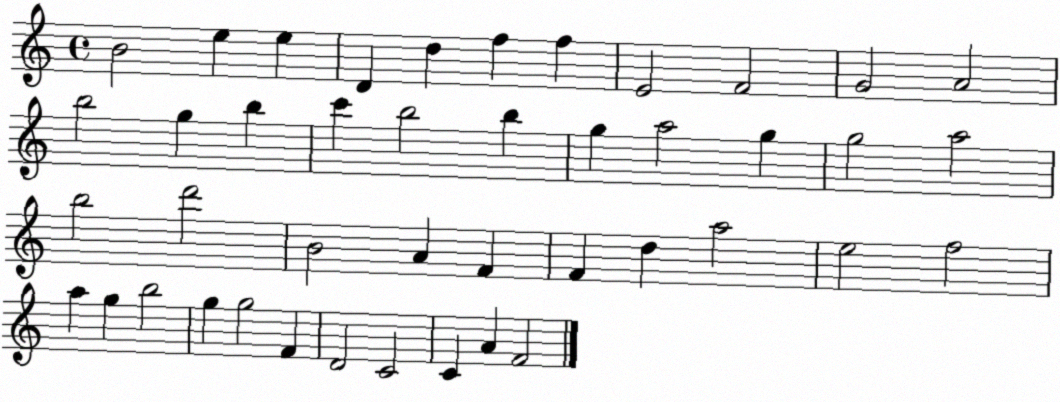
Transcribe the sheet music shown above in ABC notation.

X:1
T:
M:C
L:1/8
K:C
B4 e2 e2 | D2 d2 f2 f2 | E4 F4 | G4 A4 |
b4 g2 b2 | c'2 b4 b2 | g2 a4 g2 | g4 a4 |
b4 d'4 | B4 A2 F2 | F2 d2 a4 | e4 f4 |
a2 g2 b4 | g2 g4 F2 | D4 C4 | C2 A2 F4 |]